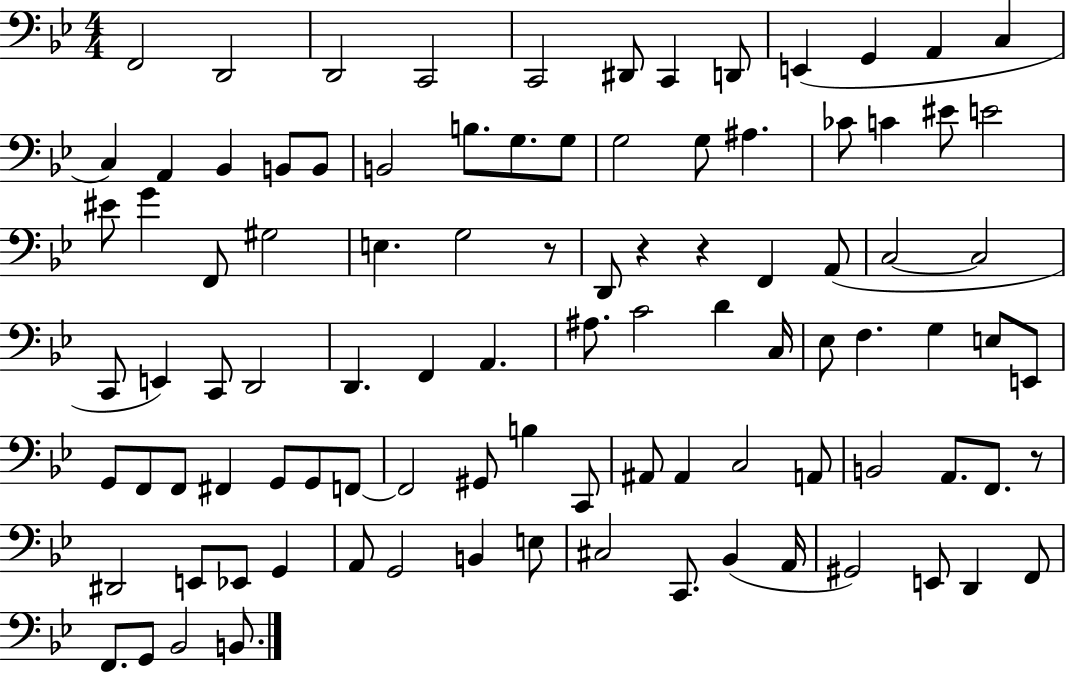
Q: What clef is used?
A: bass